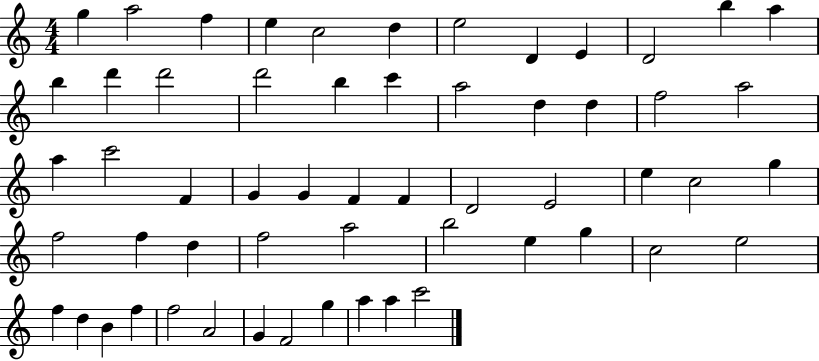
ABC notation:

X:1
T:
M:4/4
L:1/8
K:C
g2 a4 f2 | e2 c4 d2 | e4 D2 E2 | D4 b2 a2 |
b2 d'2 d'4 | d'4 b2 c'2 | a4 d2 d2 | f4 a4 |
a2 c'4 F2 | G2 G2 F2 F2 | D4 E4 | e2 c4 g2 |
f4 f2 d2 | f4 a4 | b4 e2 g2 | c4 e4 |
f2 d2 B2 f2 | f4 A4 | G2 F4 g2 | a2 a2 c'4 |]